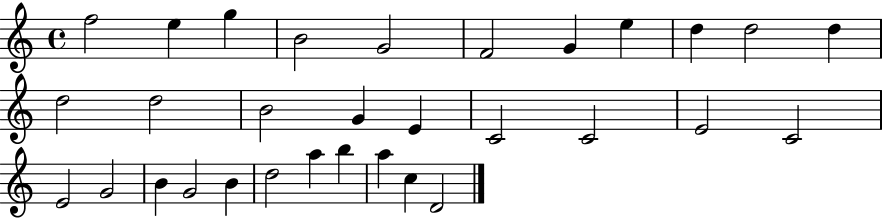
{
  \clef treble
  \time 4/4
  \defaultTimeSignature
  \key c \major
  f''2 e''4 g''4 | b'2 g'2 | f'2 g'4 e''4 | d''4 d''2 d''4 | \break d''2 d''2 | b'2 g'4 e'4 | c'2 c'2 | e'2 c'2 | \break e'2 g'2 | b'4 g'2 b'4 | d''2 a''4 b''4 | a''4 c''4 d'2 | \break \bar "|."
}